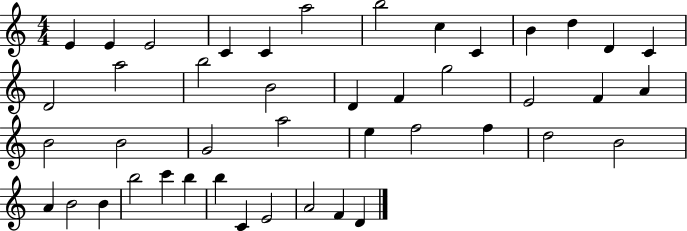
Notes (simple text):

E4/q E4/q E4/h C4/q C4/q A5/h B5/h C5/q C4/q B4/q D5/q D4/q C4/q D4/h A5/h B5/h B4/h D4/q F4/q G5/h E4/h F4/q A4/q B4/h B4/h G4/h A5/h E5/q F5/h F5/q D5/h B4/h A4/q B4/h B4/q B5/h C6/q B5/q B5/q C4/q E4/h A4/h F4/q D4/q